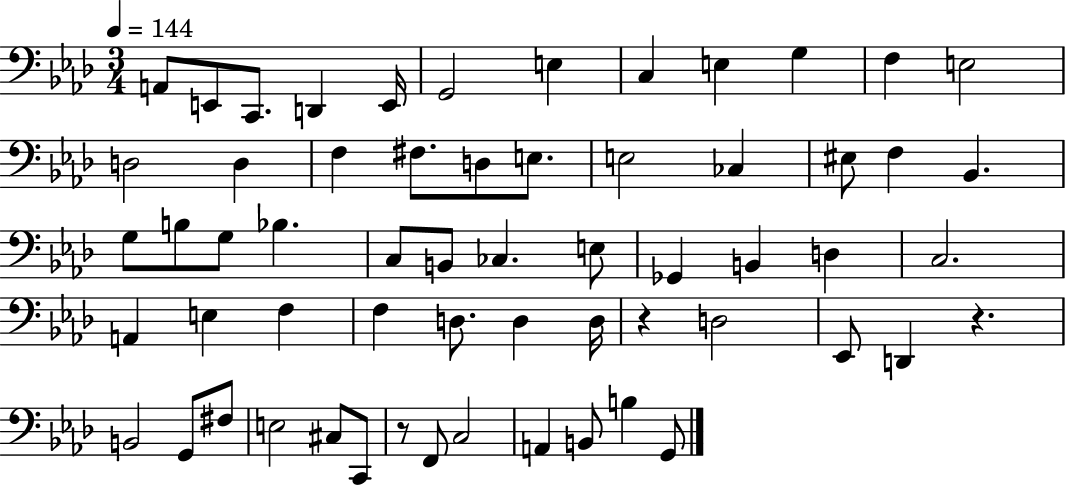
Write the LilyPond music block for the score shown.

{
  \clef bass
  \numericTimeSignature
  \time 3/4
  \key aes \major
  \tempo 4 = 144
  a,8 e,8 c,8. d,4 e,16 | g,2 e4 | c4 e4 g4 | f4 e2 | \break d2 d4 | f4 fis8. d8 e8. | e2 ces4 | eis8 f4 bes,4. | \break g8 b8 g8 bes4. | c8 b,8 ces4. e8 | ges,4 b,4 d4 | c2. | \break a,4 e4 f4 | f4 d8. d4 d16 | r4 d2 | ees,8 d,4 r4. | \break b,2 g,8 fis8 | e2 cis8 c,8 | r8 f,8 c2 | a,4 b,8 b4 g,8 | \break \bar "|."
}